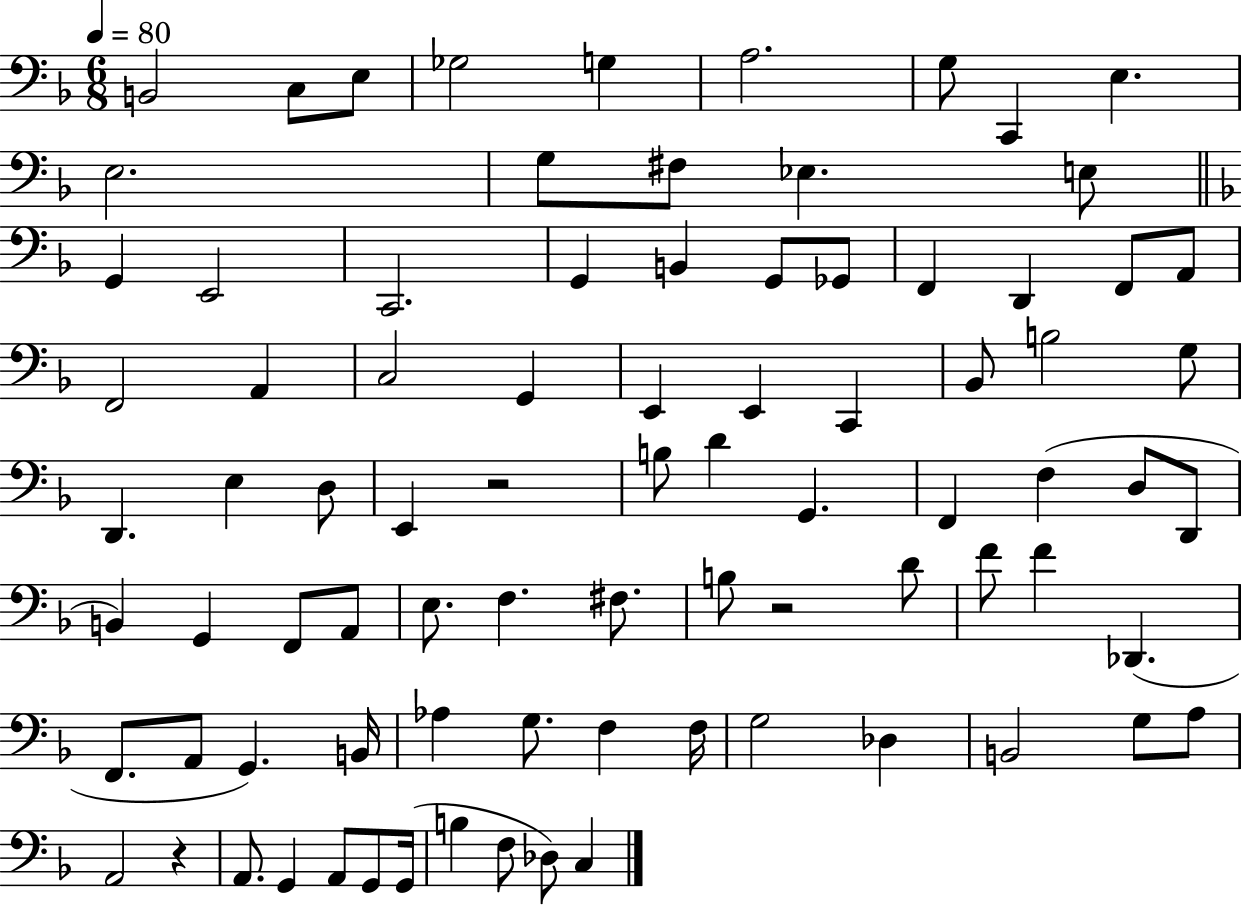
X:1
T:
M:6/8
L:1/8
Q:1/4=80
K:F clef=bass
=B,,4 C, E, | _G,4 =G,2 | A,6 | G, C,,2 E,3 |
E,6 | G, ^F, _E,3 =E, ||
K:F clef=bass
G,,2 E,,4 | C,,6 | G,,2 =B,,2 G,, _G,, | F,,2 D,,2 F,, A,, |
F,,4 A,,2 | C,4 G,,2 | E,,2 E,,2 C,,2 | B,, =B,4 G, |
D,,3 E,2 D, | E,,2 z4 | =B, D2 G,,3 | F,,2 (F,2 D, D,, |
=B,,2) G,,2 F,, A,, | E,3/2 F,3 ^F,3/2 | =B, z4 D | F F2 (_D,,3 |
F,,3/2 A,, G,,3) =B,,/2 | _A,2 G,3/2 F,2 F,/2 | G,4 _D,2 | =B,,4 G, A, |
A,,4 z2 | A,,3/2 G,,2 A,, G,, (G,,/2 | =B,2 F, _D,) C,2 |]